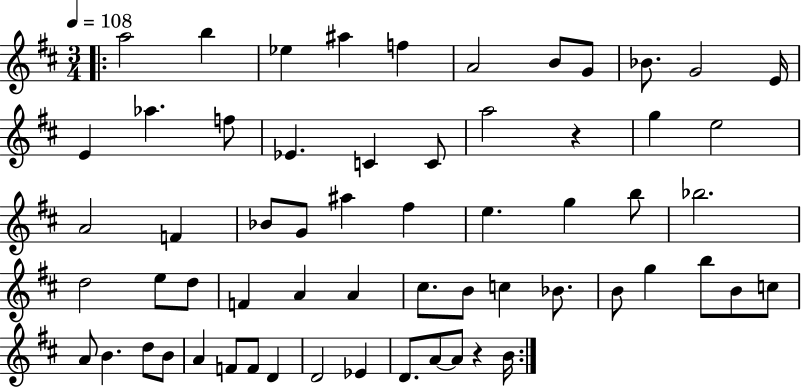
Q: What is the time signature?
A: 3/4